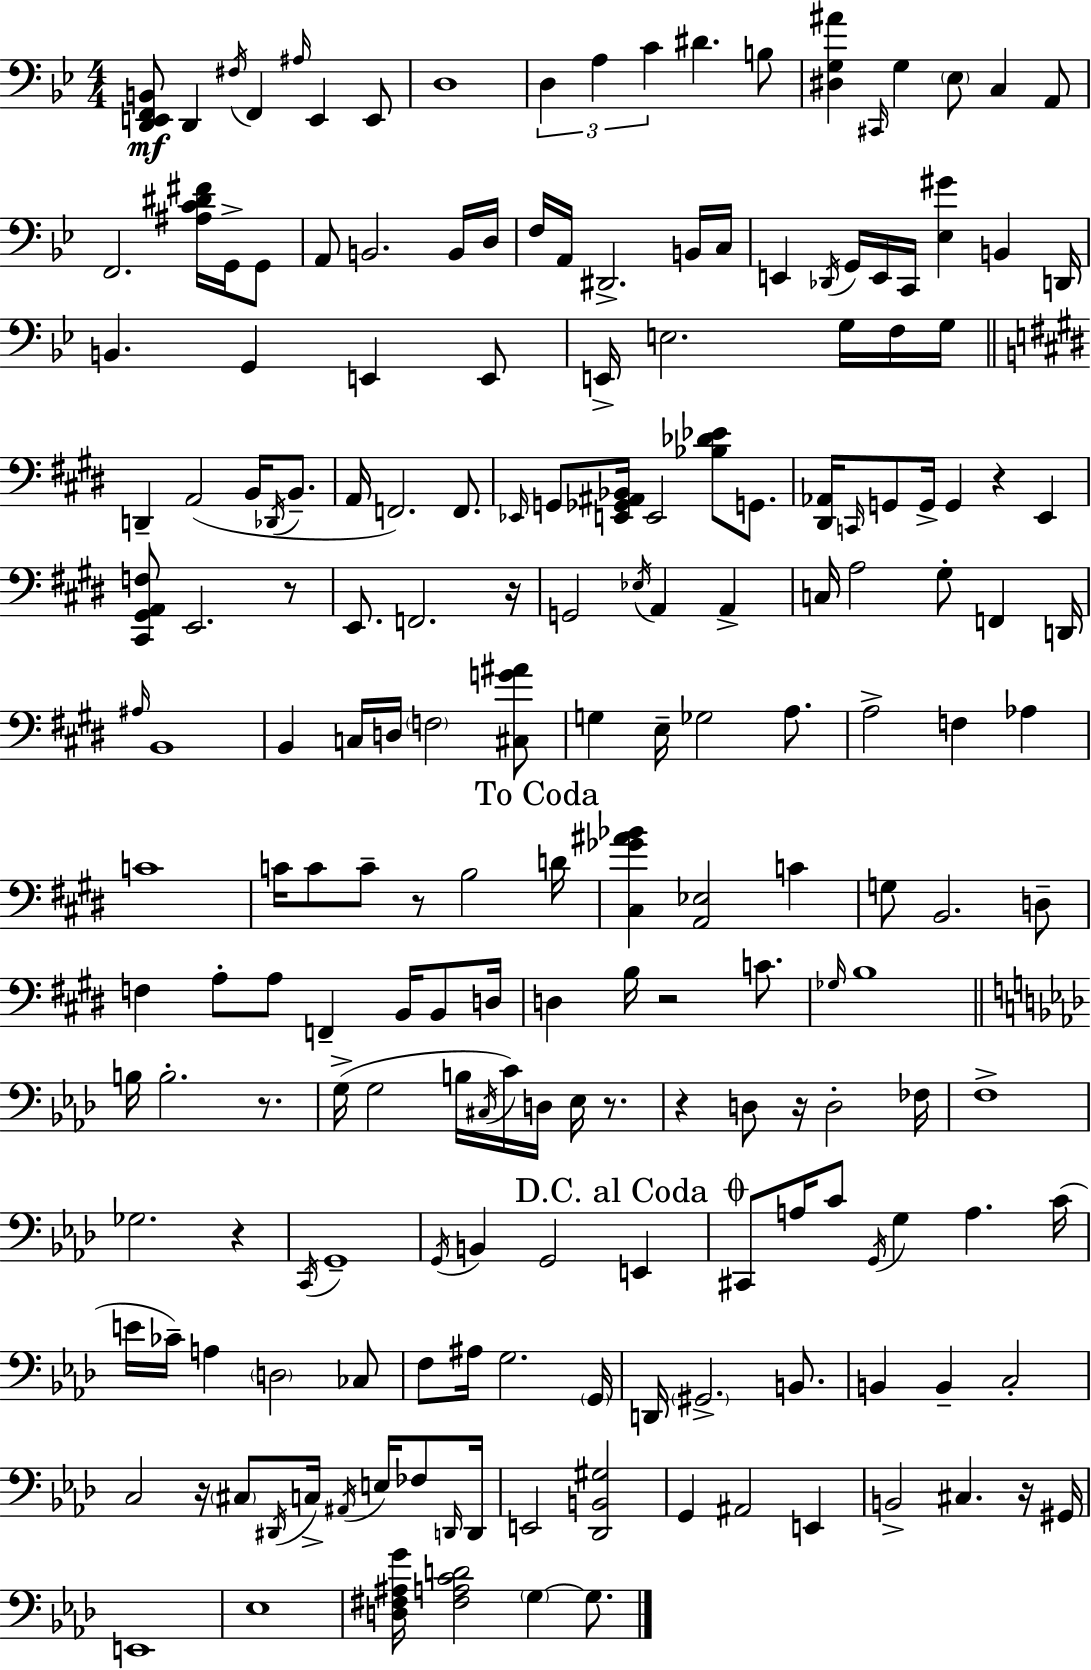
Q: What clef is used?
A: bass